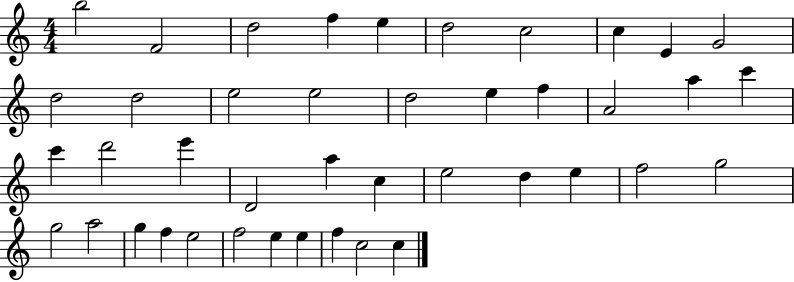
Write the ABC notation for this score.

X:1
T:
M:4/4
L:1/8
K:C
b4 F4 | d4 f2 e2 | d4 c4 | c2 E2 G4 |
d4 d4 | e4 e4 | d4 e2 f2 | A4 a2 c'2 |
c'2 d'4 e'2 | D4 a2 c2 | e4 d2 e2 | f4 g4 |
g4 a4 | g2 f2 e4 | f4 e2 e2 | f2 c4 c2 |]